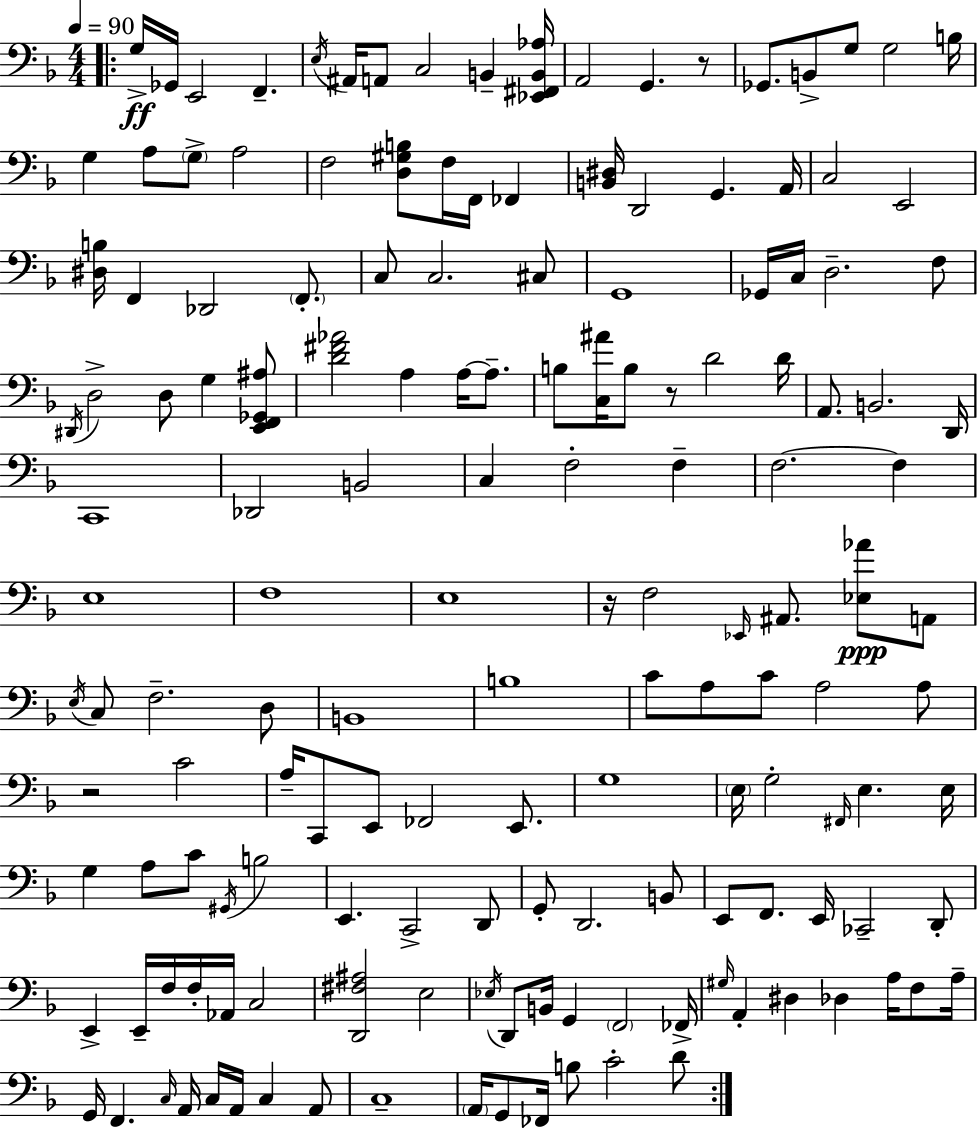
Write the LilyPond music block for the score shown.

{
  \clef bass
  \numericTimeSignature
  \time 4/4
  \key f \major
  \tempo 4 = 90
  \repeat volta 2 { \bar ".|:" g16->\ff ges,16 e,2 f,4.-- | \acciaccatura { e16 } ais,16 a,8 c2 b,4-- <ees, fis, b, aes>16 | a,2 g,4. r8 | ges,8. b,8-> g8 g2 b16 | \break g4 a8 \parenthesize g8-> a2 | f2 <d gis b>8 f16 f,16 fes,4 | <b, dis>16 d,2 g,4. a,16 | c2 e,2 | \break <dis b>16 f,4 des,2 \parenthesize f,8.-. | c8 c2. cis8 | g,1 | ges,16 c16 d2.-- f8 | \break \acciaccatura { dis,16 } d2-> d8 g4 <e, f, ges, ais>8 | <d' fis' aes'>2 a4 a16~ a8.-- | b8 <c ais'>16 b8 r8 d'2 d'16 | a,8. b,2. d,16 | \break c,1 | des,2 b,2 | c4 f2-. f4-- | f2.~ f4 | \break e1 | f1 | e1 | r16 f2 \grace { ees,16 } ais,8. <ees aes'>8\ppp a,8 | \break \acciaccatura { e16 } c8 f2.-- d8 | b,1 | b1 | c'8 a8 c'8 a2 a8 | \break r2 c'2 | a16-- c,8 e,8 fes,2 e,8. | g1 | \parenthesize e16 g2-. \grace { fis,16 } e4. e16 | \break g4 a8 c'8 \acciaccatura { gis,16 } b2 | e,4. c,2-> d,8 | g,8-. d,2. b,8 | e,8 f,8. e,16 ces,2-- d,8-. | \break e,4-> e,16-- f16 f16-. aes,16 c2 | <d, fis ais>2 e2 | \acciaccatura { ees16 } d,8 b,16 g,4 \parenthesize f,2 fes,16-> | \grace { gis16 } a,4-. dis4 des4 a16 f8 a16-- | \break g,16 f,4. \grace { c16 } a,16 c16 a,16 c4 a,8 | c1-- | \parenthesize a,16 g,8 fes,16 b8 c'2-. d'8 | }
}